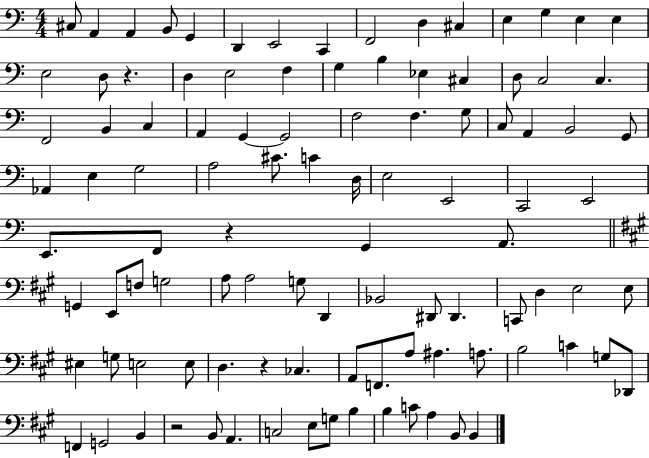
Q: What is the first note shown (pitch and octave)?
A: C#3